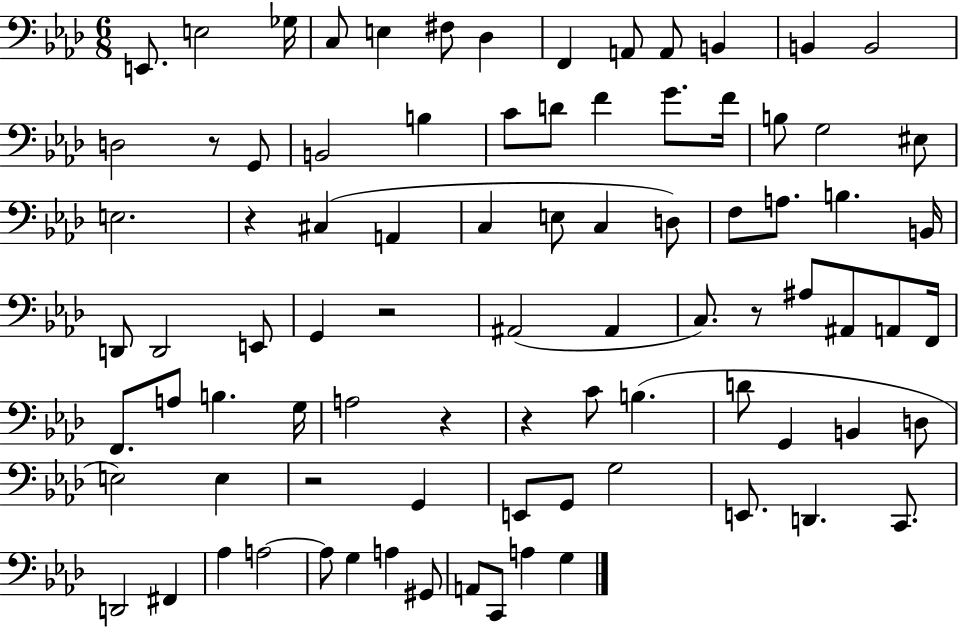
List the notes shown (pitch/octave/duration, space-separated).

E2/e. E3/h Gb3/s C3/e E3/q F#3/e Db3/q F2/q A2/e A2/e B2/q B2/q B2/h D3/h R/e G2/e B2/h B3/q C4/e D4/e F4/q G4/e. F4/s B3/e G3/h E#3/e E3/h. R/q C#3/q A2/q C3/q E3/e C3/q D3/e F3/e A3/e. B3/q. B2/s D2/e D2/h E2/e G2/q R/h A#2/h A#2/q C3/e. R/e A#3/e A#2/e A2/e F2/s F2/e. A3/e B3/q. G3/s A3/h R/q R/q C4/e B3/q. D4/e G2/q B2/q D3/e E3/h E3/q R/h G2/q E2/e G2/e G3/h E2/e. D2/q. C2/e. D2/h F#2/q Ab3/q A3/h A3/e G3/q A3/q G#2/e A2/e C2/e A3/q G3/q